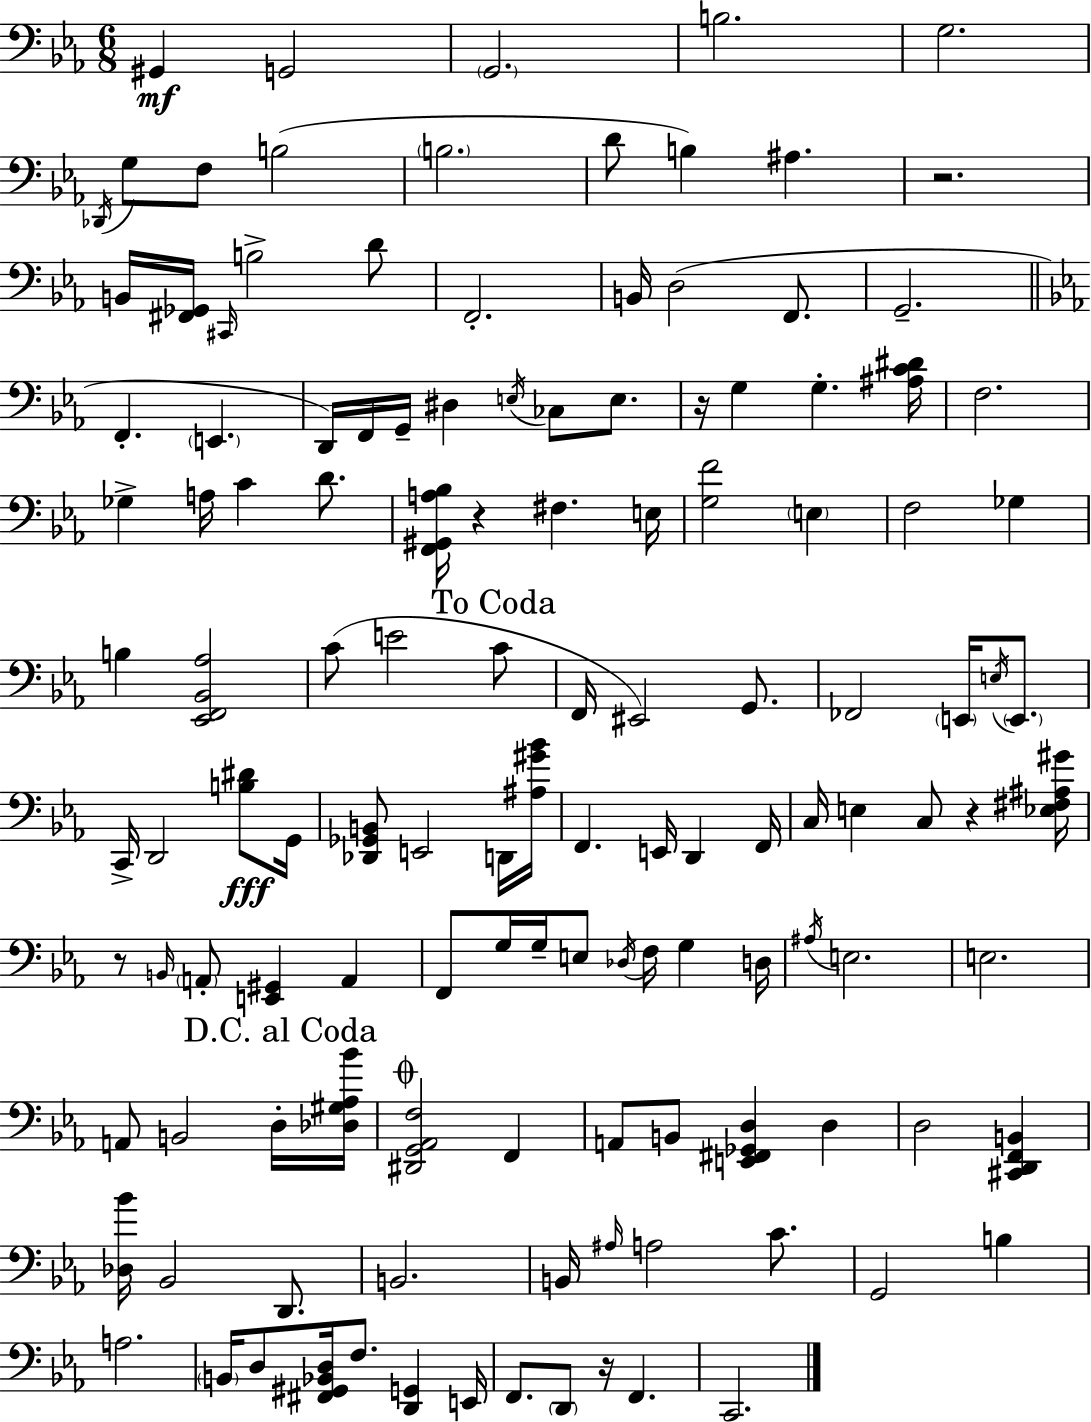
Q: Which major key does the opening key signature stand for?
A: Eb major